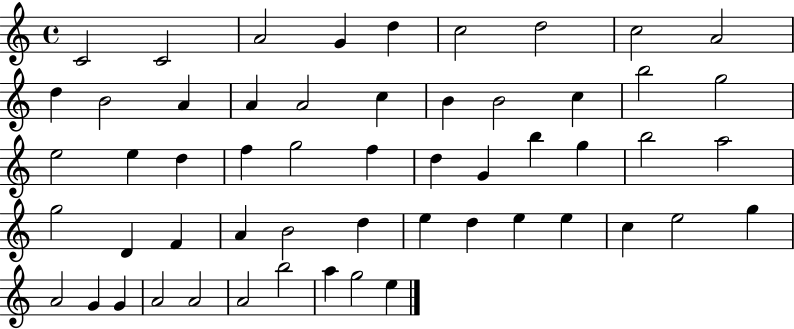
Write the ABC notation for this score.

X:1
T:
M:C
L:1/8
K:C
C4 C4 | A4 G2 d2 | c4 d4 | c4 A4 |
d2 B4 A2 | A2 A4 c2 | B2 B4 c2 | b4 g4 |
e4 e2 d2 | f2 g4 f2 | d2 G2 b2 g2 | b4 a4 |
g4 D2 F2 | A2 B4 d2 | e2 d2 e2 e2 | c2 e4 g2 |
A4 G2 G2 | A4 A4 | A4 b4 | a2 g4 e2 |]